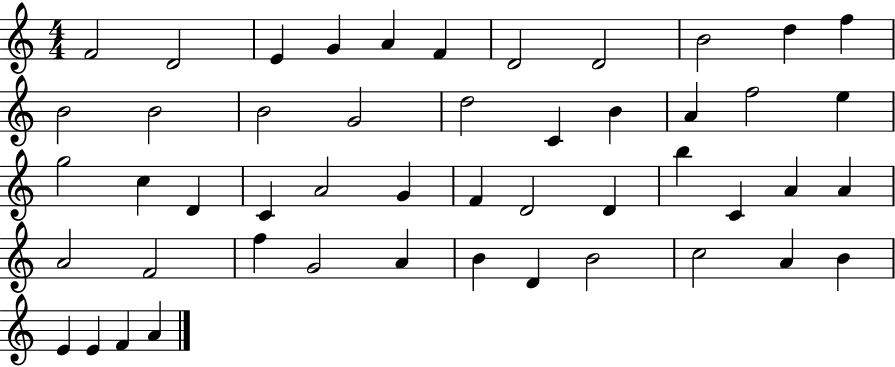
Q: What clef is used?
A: treble